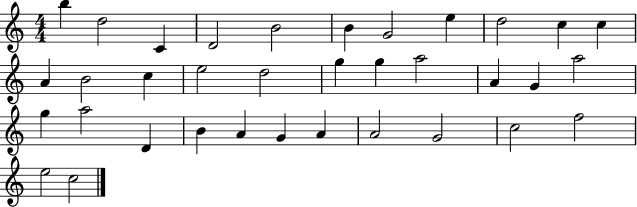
{
  \clef treble
  \numericTimeSignature
  \time 4/4
  \key c \major
  b''4 d''2 c'4 | d'2 b'2 | b'4 g'2 e''4 | d''2 c''4 c''4 | \break a'4 b'2 c''4 | e''2 d''2 | g''4 g''4 a''2 | a'4 g'4 a''2 | \break g''4 a''2 d'4 | b'4 a'4 g'4 a'4 | a'2 g'2 | c''2 f''2 | \break e''2 c''2 | \bar "|."
}